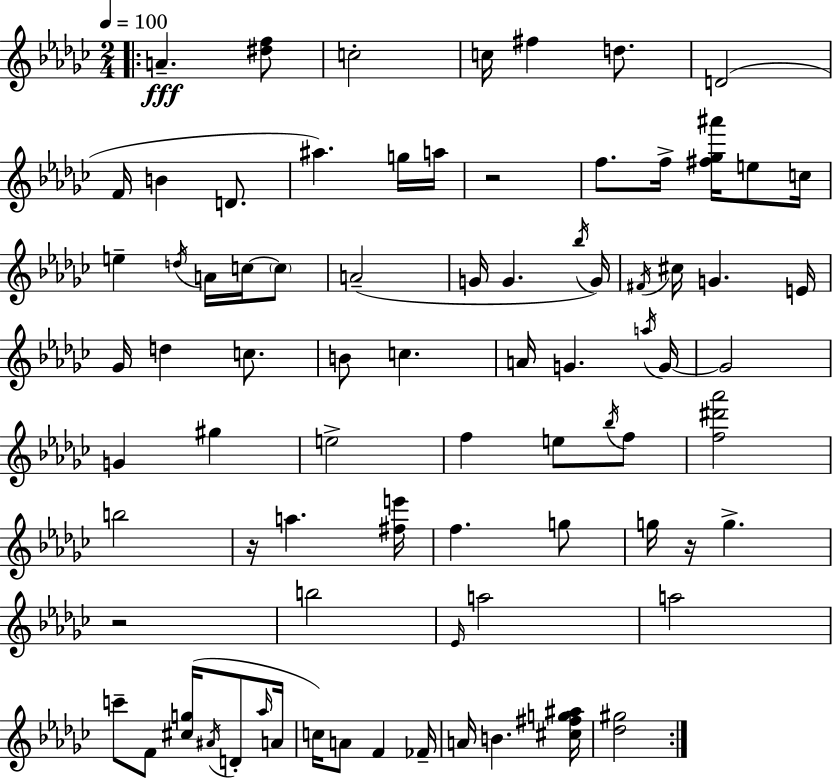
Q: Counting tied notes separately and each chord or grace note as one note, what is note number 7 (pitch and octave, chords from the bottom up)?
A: D4